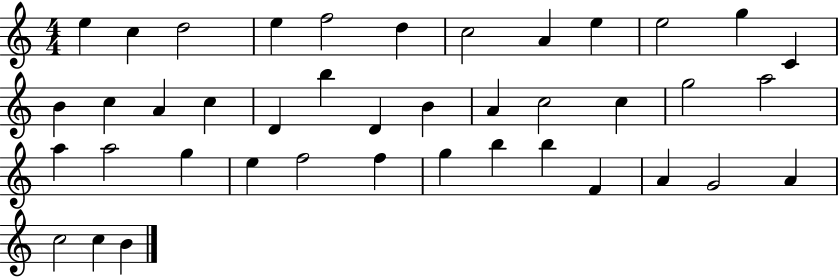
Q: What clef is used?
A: treble